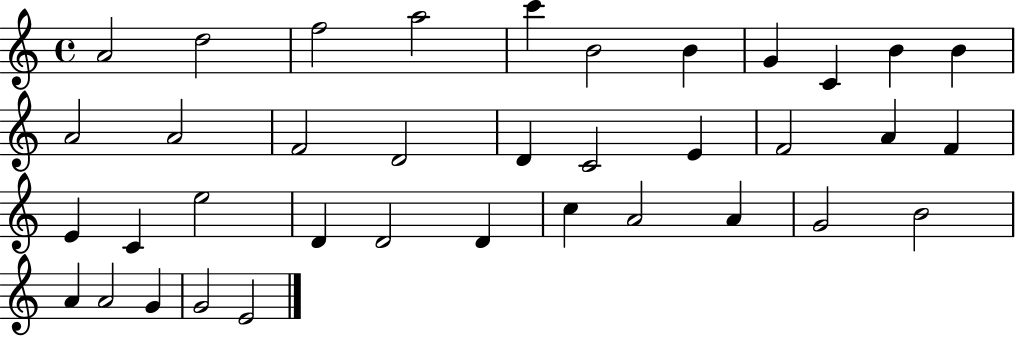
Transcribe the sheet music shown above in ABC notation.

X:1
T:
M:C
L:1/8
K:C
A4 d4 | f4 a4 | c'2 B4 B2 | G2 C2 B2 B2 |
A4 A4 | F4 D4 | D2 C4 E2 | F4 A2 F2 |
E2 C2 e4 | D2 D4 D2 | c2 A4 A2 | G4 B4 |
A2 A4 G2 | G4 E4 |]